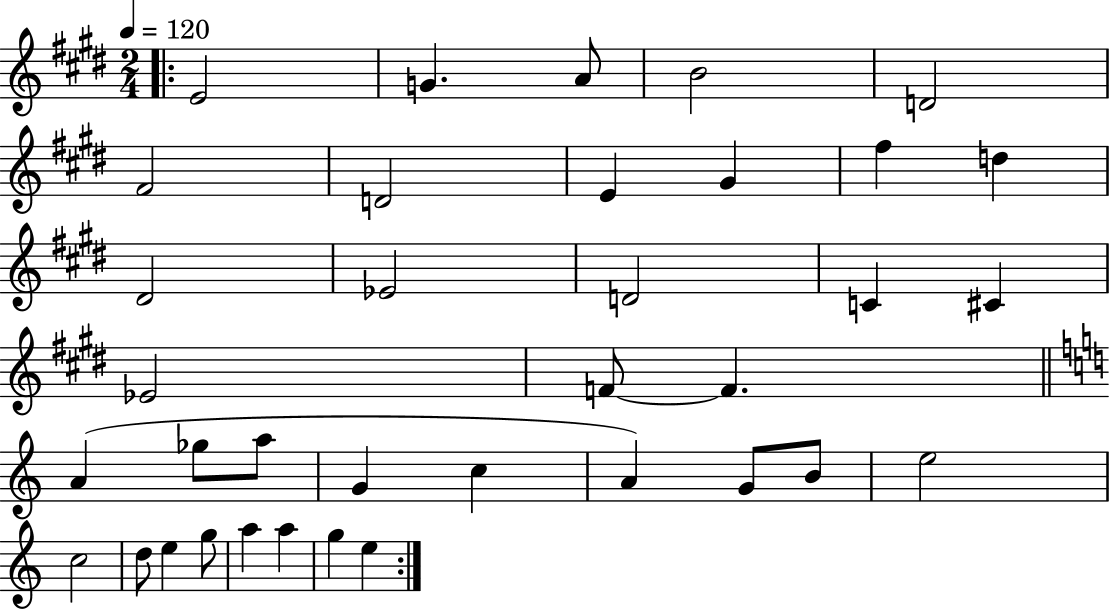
{
  \clef treble
  \numericTimeSignature
  \time 2/4
  \key e \major
  \tempo 4 = 120
  \repeat volta 2 { \bar ".|:" e'2 | g'4. a'8 | b'2 | d'2 | \break fis'2 | d'2 | e'4 gis'4 | fis''4 d''4 | \break dis'2 | ees'2 | d'2 | c'4 cis'4 | \break ees'2 | f'8~ f'4. | \bar "||" \break \key c \major a'4( ges''8 a''8 | g'4 c''4 | a'4) g'8 b'8 | e''2 | \break c''2 | d''8 e''4 g''8 | a''4 a''4 | g''4 e''4 | \break }
}